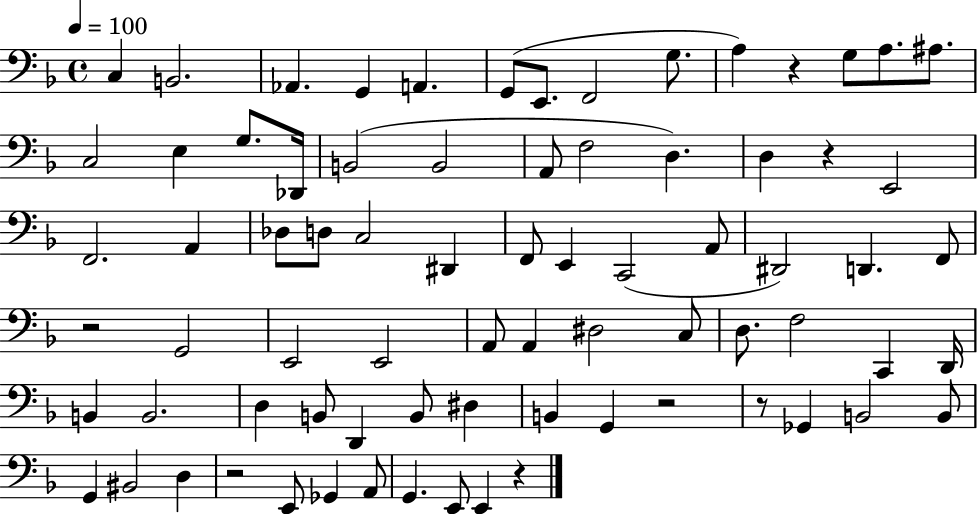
C3/q B2/h. Ab2/q. G2/q A2/q. G2/e E2/e. F2/h G3/e. A3/q R/q G3/e A3/e. A#3/e. C3/h E3/q G3/e. Db2/s B2/h B2/h A2/e F3/h D3/q. D3/q R/q E2/h F2/h. A2/q Db3/e D3/e C3/h D#2/q F2/e E2/q C2/h A2/e D#2/h D2/q. F2/e R/h G2/h E2/h E2/h A2/e A2/q D#3/h C3/e D3/e. F3/h C2/q D2/s B2/q B2/h. D3/q B2/e D2/q B2/e D#3/q B2/q G2/q R/h R/e Gb2/q B2/h B2/e G2/q B#2/h D3/q R/h E2/e Gb2/q A2/e G2/q. E2/e E2/q R/q